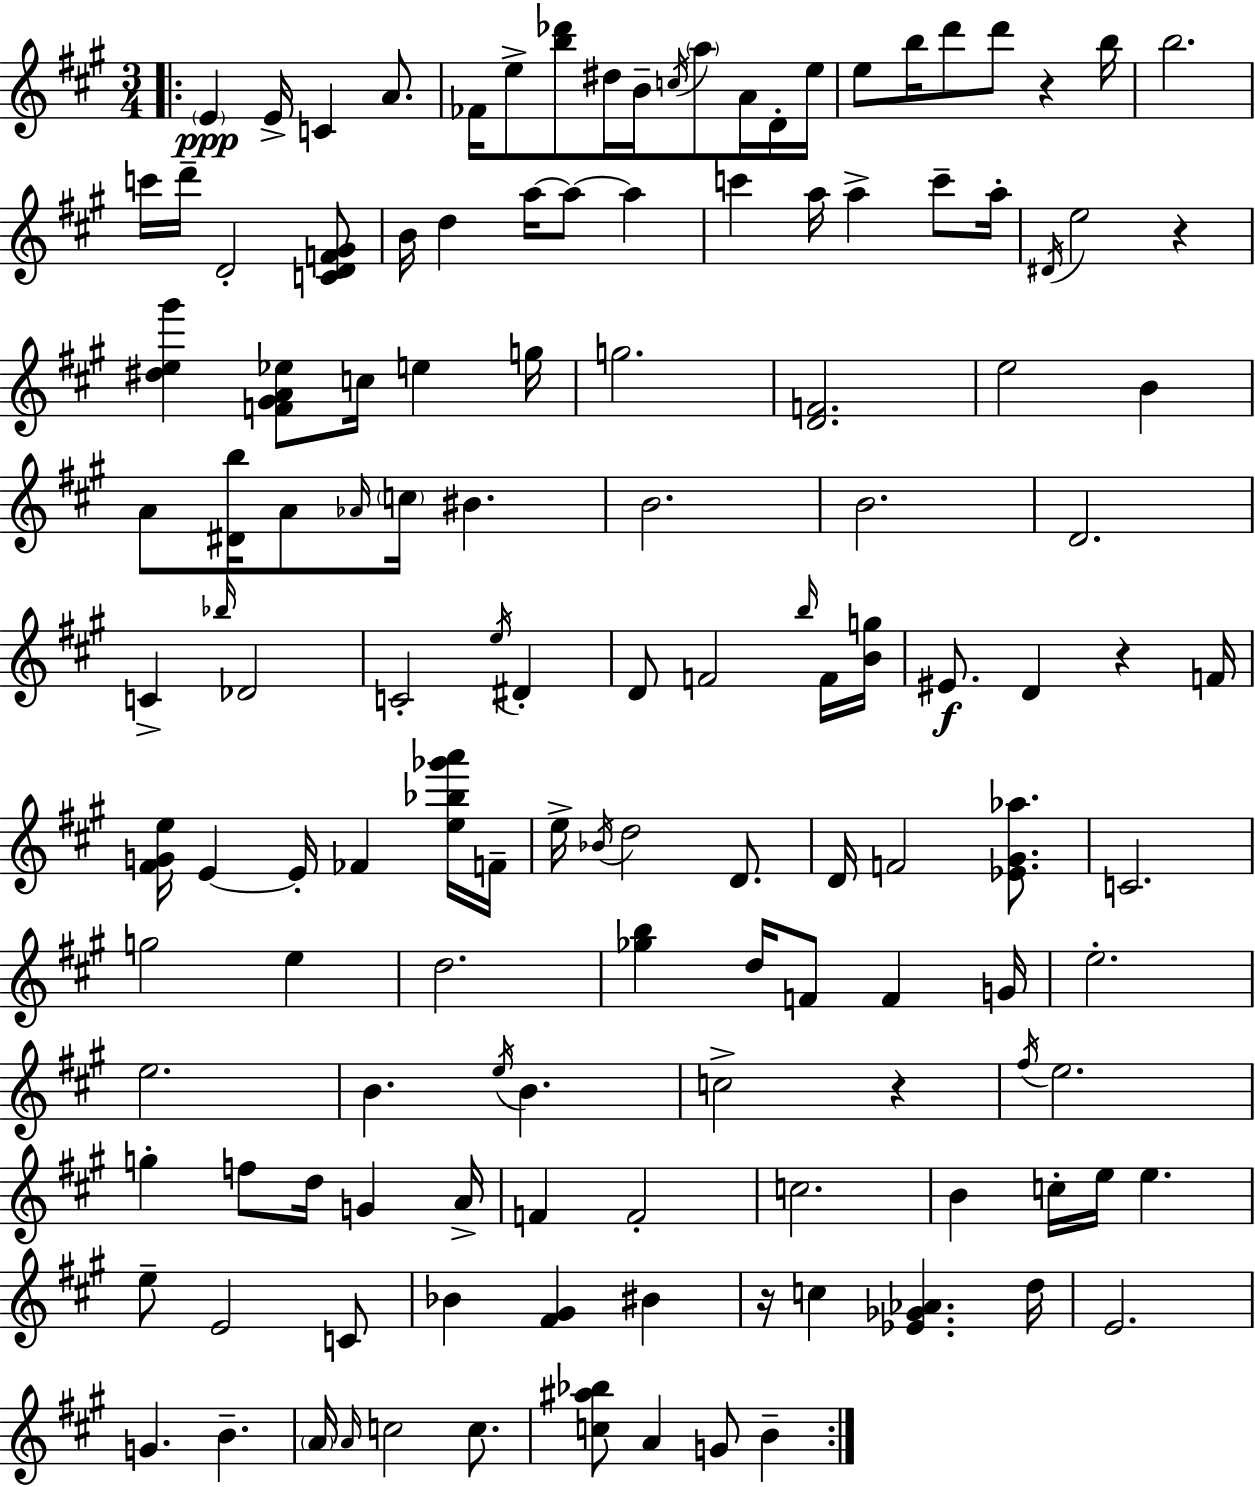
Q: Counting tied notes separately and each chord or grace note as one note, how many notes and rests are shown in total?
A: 135